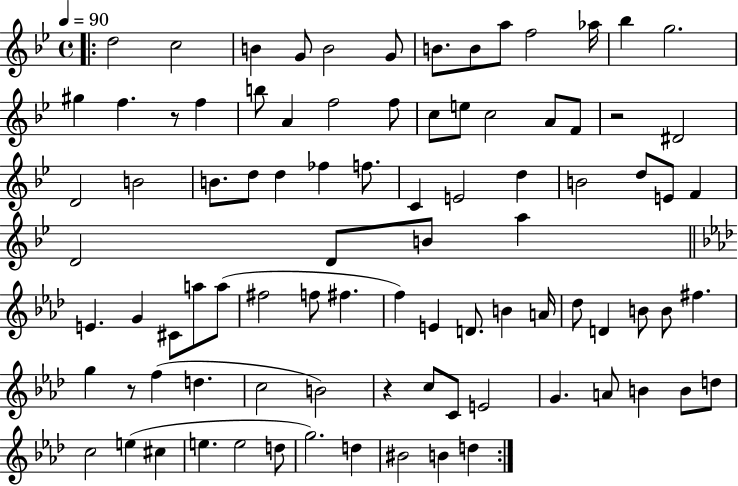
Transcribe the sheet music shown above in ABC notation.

X:1
T:
M:C
L:1/8
Q:1/4=90
K:Bb
|: d4 c4 | =B2 G =B4 G | =B3/2 =B a f4 _a/2 | b2 g6 |
^g2 f3 z f2 | =b A2 f4 f | c =e c4 A F | z4 ^D4 |
D4 =B4 | =B3/2 d d2 _f2 =f3/2 | C2 =E4 d2 | =B4 d =E F2 |
D4 D =B a2 ||
K:Ab
=E3 G2 ^C =a (=a | ^f4 =f ^f3 | f2) =E2 =D3/2 =B2 =A/2 | d =D2 =B =B ^f3 |
g2 z (f2 =d3 | c4 =B4) | z2 c C =E4 | G3 =A =B2 =B =d |
c4 (=e2 ^c2 | =e3 =e4 =d | g6) =d2 | ^B4 =B2 =d2 :|